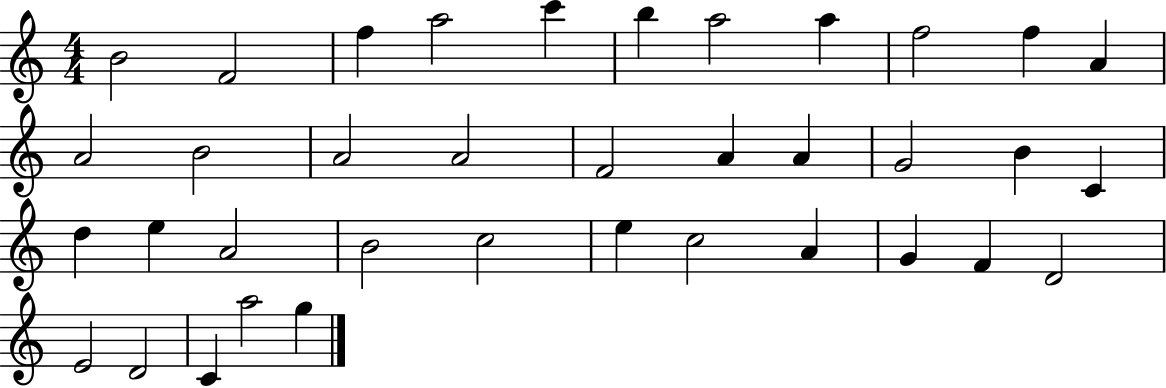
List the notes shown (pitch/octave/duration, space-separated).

B4/h F4/h F5/q A5/h C6/q B5/q A5/h A5/q F5/h F5/q A4/q A4/h B4/h A4/h A4/h F4/h A4/q A4/q G4/h B4/q C4/q D5/q E5/q A4/h B4/h C5/h E5/q C5/h A4/q G4/q F4/q D4/h E4/h D4/h C4/q A5/h G5/q